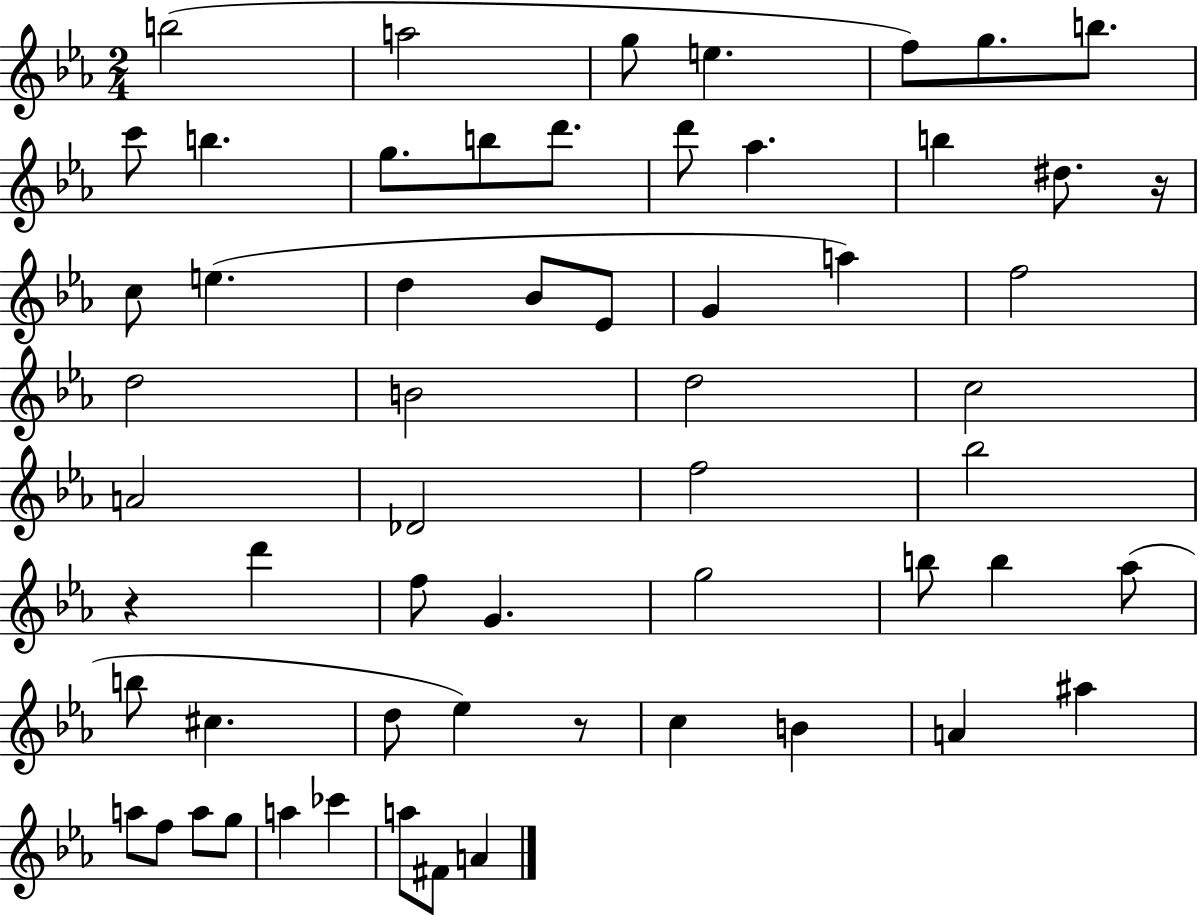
B5/h A5/h G5/e E5/q. F5/e G5/e. B5/e. C6/e B5/q. G5/e. B5/e D6/e. D6/e Ab5/q. B5/q D#5/e. R/s C5/e E5/q. D5/q Bb4/e Eb4/e G4/q A5/q F5/h D5/h B4/h D5/h C5/h A4/h Db4/h F5/h Bb5/h R/q D6/q F5/e G4/q. G5/h B5/e B5/q Ab5/e B5/e C#5/q. D5/e Eb5/q R/e C5/q B4/q A4/q A#5/q A5/e F5/e A5/e G5/e A5/q Cb6/q A5/e F#4/e A4/q